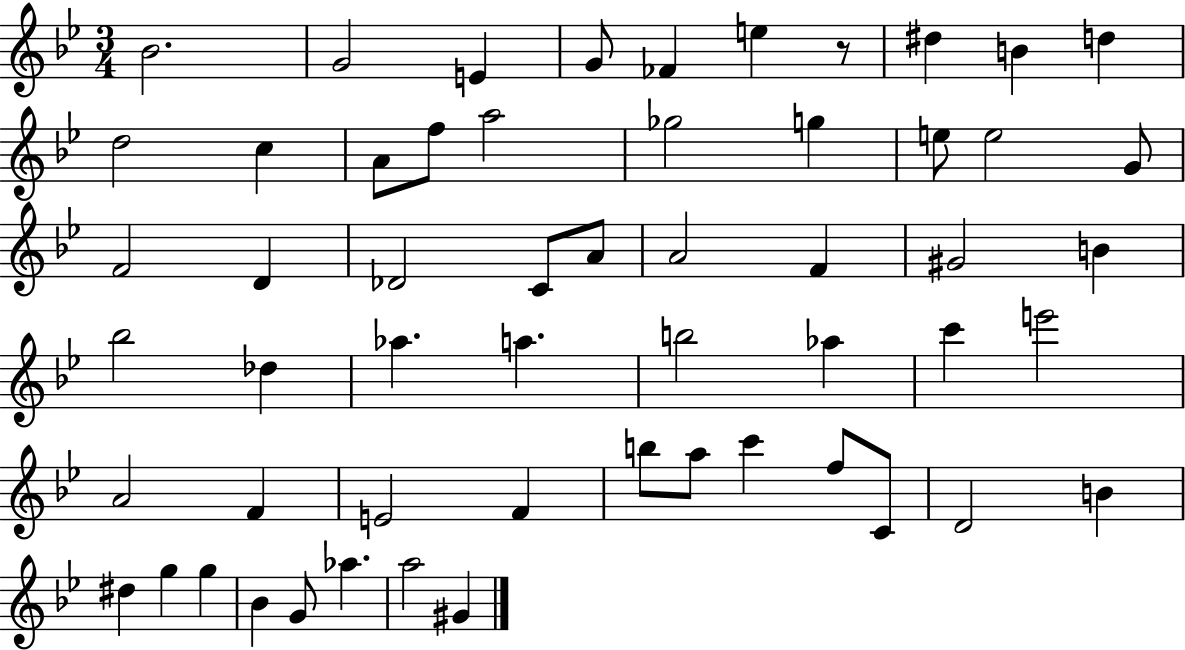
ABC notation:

X:1
T:
M:3/4
L:1/8
K:Bb
B6 | G4 =E2 | G _F2 =e2 z | ^d2 =B2 =d2 |
d4 c2 | A f a4 | _g4 =g2 | =e =e4 G |
F4 D2 | _D4 C A | A4 F2 | ^G4 =B2 |
b4 _d2 | _a3 =a3 | =b4 _a2 | c'2 =e'4 |
A4 F2 | =E4 F2 | =b a c'2 f C | D4 =B2 |
^d2 g2 g2 | B2 G _a3 | a4 ^G2 |]